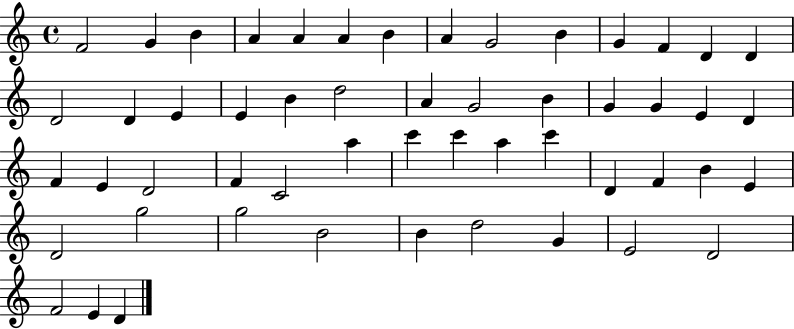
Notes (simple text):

F4/h G4/q B4/q A4/q A4/q A4/q B4/q A4/q G4/h B4/q G4/q F4/q D4/q D4/q D4/h D4/q E4/q E4/q B4/q D5/h A4/q G4/h B4/q G4/q G4/q E4/q D4/q F4/q E4/q D4/h F4/q C4/h A5/q C6/q C6/q A5/q C6/q D4/q F4/q B4/q E4/q D4/h G5/h G5/h B4/h B4/q D5/h G4/q E4/h D4/h F4/h E4/q D4/q